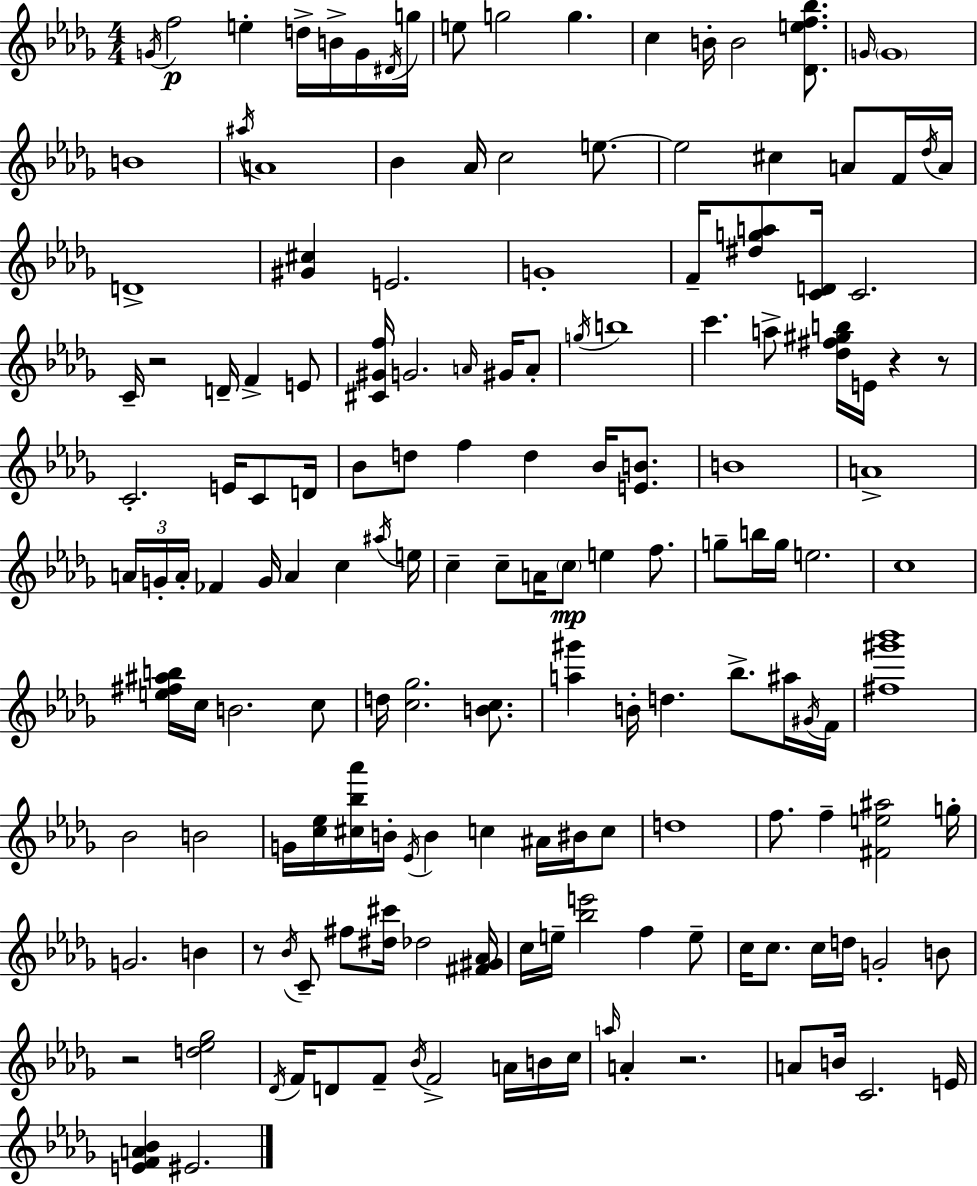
{
  \clef treble
  \numericTimeSignature
  \time 4/4
  \key bes \minor
  \acciaccatura { g'16 }\p f''2 e''4-. d''16-> b'16-> g'16 \acciaccatura { dis'16 } g''16 | e''8 g''2 g''4. | c''4 b'16-. b'2 <des' e'' f'' bes''>8. | \grace { g'16 } \parenthesize g'1 | \break b'1 | \acciaccatura { ais''16 } a'1 | bes'4 aes'16 c''2 e''8.~ | e''2 cis''4 a'8 f'16 \acciaccatura { des''16 } a'16 | \break d'1-> | <gis' cis''>4 e'2. | g'1-. | f'16-- <dis'' g'' a''>8 <c' d'>16 c'2. | \break c'16-- r2 d'16-- f'4-> e'8 | <cis' gis' f''>16 g'2. \grace { a'16 } gis'16 a'8-. | \acciaccatura { g''16 } b''1 | c'''4. a''8-> <des'' fis'' gis'' b''>16 e'16 r4 r8 | \break c'2.-. e'16 c'8 d'16 | bes'8 d''8 f''4 d''4 bes'16 <e' b'>8. | b'1 | a'1-> | \break \tuplet 3/2 { a'16 g'16-. a'16-. } fes'4 g'16 a'4 c''4 \acciaccatura { ais''16 } e''16 | c''4-- c''8-- a'16 \parenthesize c''8\mp e''4 f''8. | g''8-- b''16 g''16 e''2. | c''1 | \break <e'' fis'' ais'' b''>16 c''16 b'2. c''8 | d''16 <c'' ges''>2. <b' c''>8. | <a'' gis'''>4 b'16-. d''4. bes''8.-> ais''16 \acciaccatura { gis'16 } f'16 | <fis'' gis''' bes'''>1 | \break bes'2 b'2 | g'16 <c'' ees''>16 <cis'' bes'' aes'''>16 b'16-. \acciaccatura { ees'16 } b'4 c''4 ais'16 bis'16 c''8 | d''1 | f''8. f''4-- <fis' e'' ais''>2 g''16-. | \break g'2. b'4 | r8 \acciaccatura { bes'16 } c'8-- fis''8 <dis'' cis'''>16 des''2 <fis' gis' aes'>16 | c''16 e''16-- <bes'' e'''>2 f''4 e''8-- | c''16 c''8. c''16 d''16 g'2-. b'8 | \break r2 <d'' ees'' ges''>2 | \acciaccatura { des'16 } f'16 d'8 f'8-- \acciaccatura { bes'16 } f'2-> a'16 b'16 c''16 | \grace { a''16 } a'4-. r2. | a'8 b'16 c'2. e'16 | \break <e' f' a' bes'>4 eis'2. | \bar "|."
}